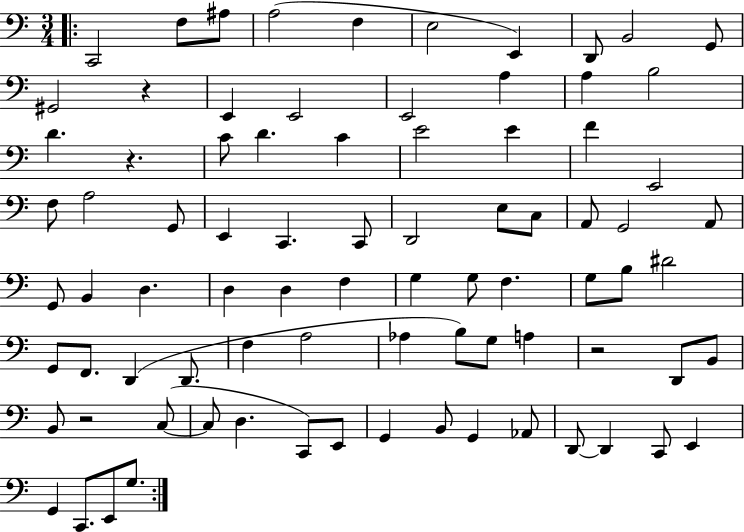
C2/h F3/e A#3/e A3/h F3/q E3/h E2/q D2/e B2/h G2/e G#2/h R/q E2/q E2/h E2/h A3/q A3/q B3/h D4/q. R/q. C4/e D4/q. C4/q E4/h E4/q F4/q E2/h F3/e A3/h G2/e E2/q C2/q. C2/e D2/h E3/e C3/e A2/e G2/h A2/e G2/e B2/q D3/q. D3/q D3/q F3/q G3/q G3/e F3/q. G3/e B3/e D#4/h G2/e F2/e. D2/q D2/e. F3/q A3/h Ab3/q B3/e G3/e A3/q R/h D2/e B2/e B2/e R/h C3/e C3/e D3/q. C2/e E2/e G2/q B2/e G2/q Ab2/e D2/e D2/q C2/e E2/q G2/q C2/e. E2/e G3/e.